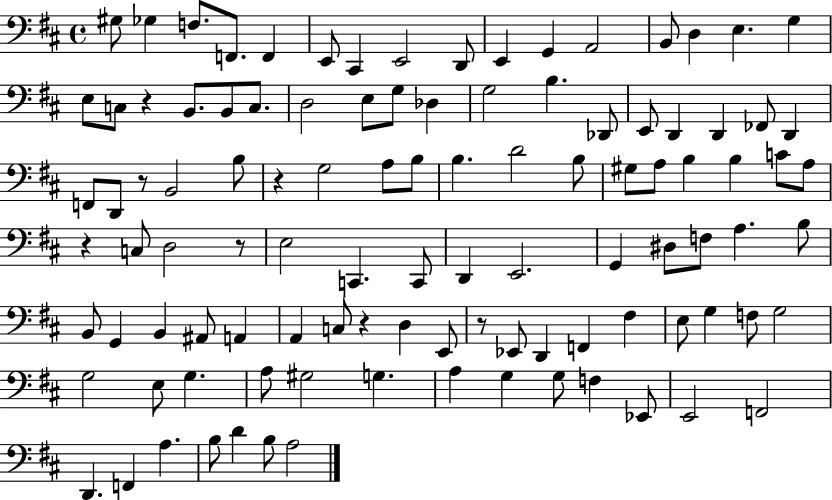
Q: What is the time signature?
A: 4/4